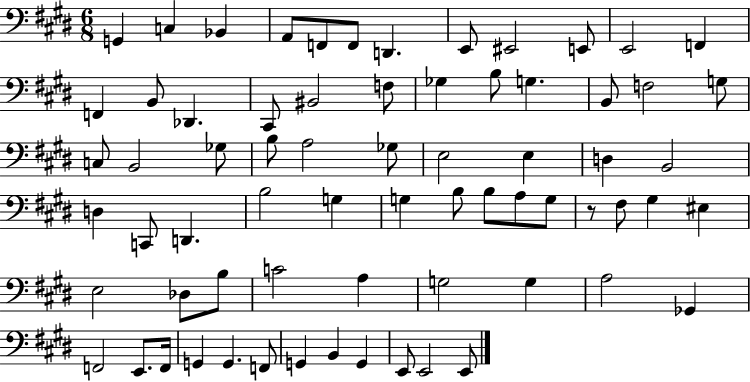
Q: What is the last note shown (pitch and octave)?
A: E2